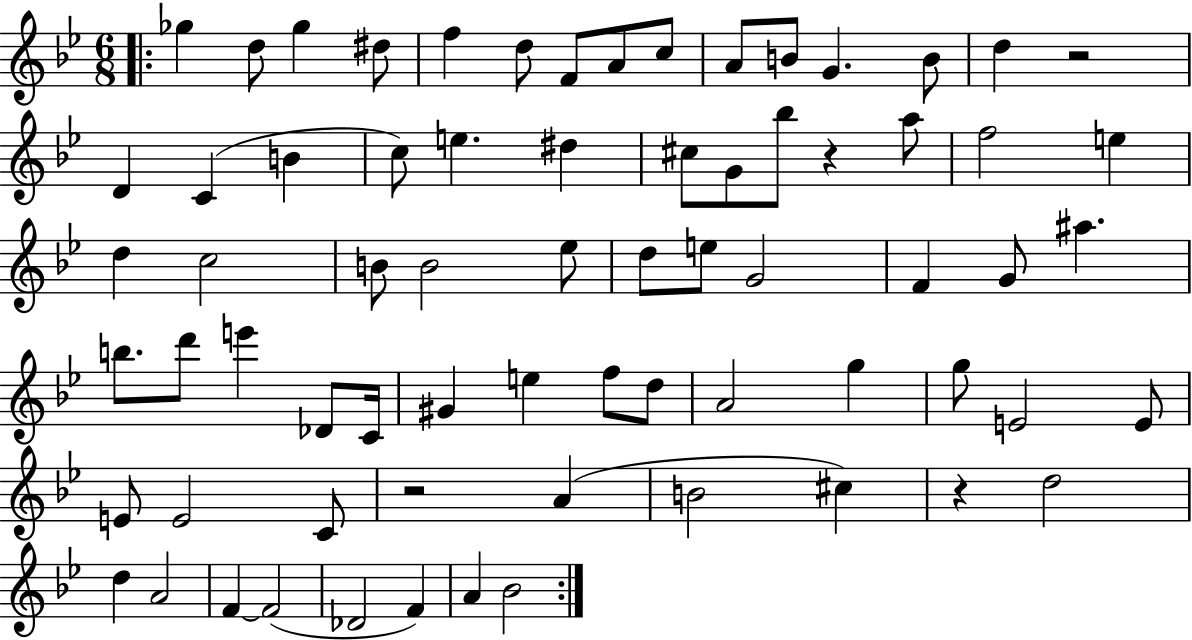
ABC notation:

X:1
T:
M:6/8
L:1/8
K:Bb
|: _g2 d _g2 ^d | f2 d F A c | A =B G3 =B | d2 z4 |
D2 (C2 =B2 | c) =e3 ^d2 | ^c G b z2 a | f4 =e2 |
d2 c4 | =B =B4 e | d =e G4 | F2 G ^a3 |
=b3/2 d' =e'2 _D C/2 | ^G2 =e2 f d | A4 g2 | g =E4 =E |
=E =E4 C | z4 (A2 | =B4 ^c2) | z2 d4 |
d2 A4 | F2- (F4 | _D4 F2) | A2 B4 :|